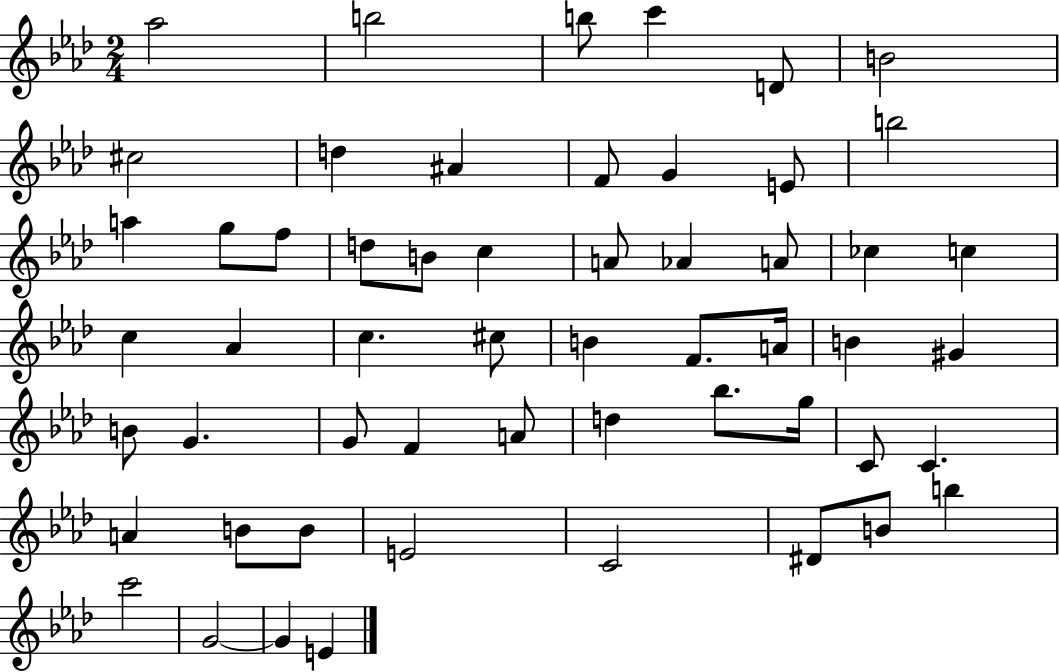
Ab5/h B5/h B5/e C6/q D4/e B4/h C#5/h D5/q A#4/q F4/e G4/q E4/e B5/h A5/q G5/e F5/e D5/e B4/e C5/q A4/e Ab4/q A4/e Cb5/q C5/q C5/q Ab4/q C5/q. C#5/e B4/q F4/e. A4/s B4/q G#4/q B4/e G4/q. G4/e F4/q A4/e D5/q Bb5/e. G5/s C4/e C4/q. A4/q B4/e B4/e E4/h C4/h D#4/e B4/e B5/q C6/h G4/h G4/q E4/q